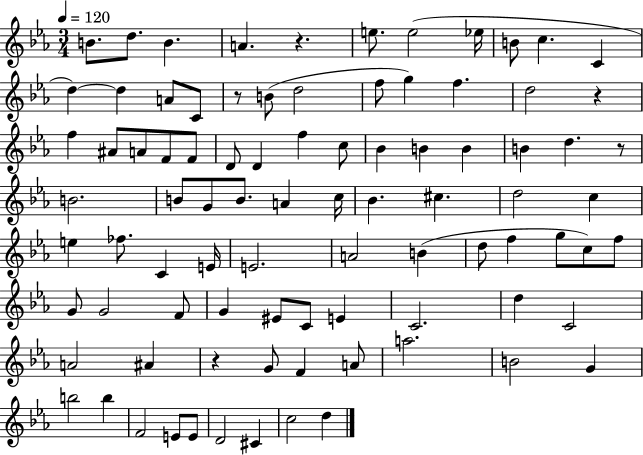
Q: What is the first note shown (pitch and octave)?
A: B4